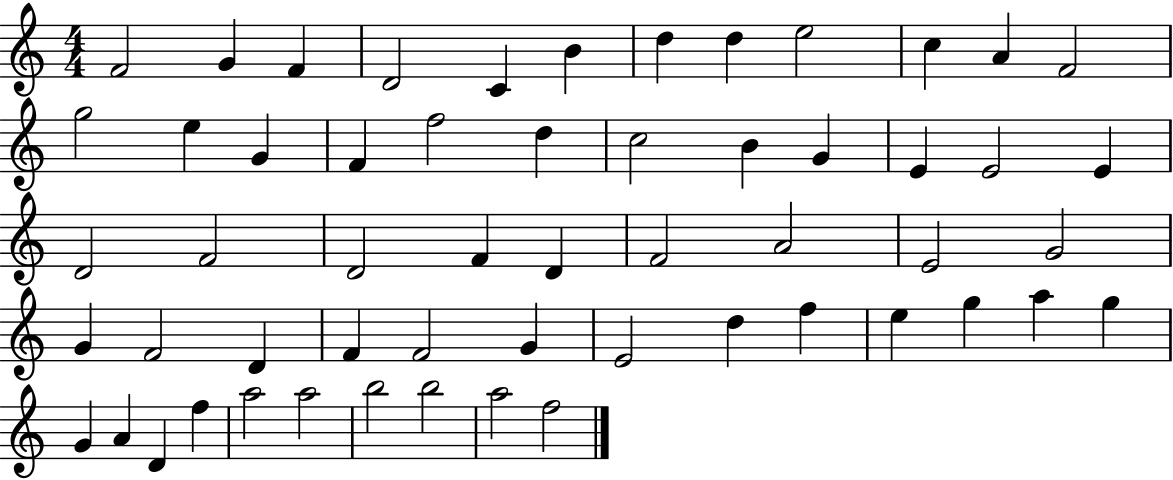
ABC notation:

X:1
T:
M:4/4
L:1/8
K:C
F4 G2 F2 | D4 C2 B2 | d2 d2 e4 | c2 A2 F4 |
g4 e2 G2 | F2 f4 d2 | c4 B2 G2 | E2 E4 E2 |
D4 F4 | D4 F2 D2 | F4 A4 | E4 G4 |
G2 F4 D2 | F2 F4 G2 | E4 d2 f2 | e2 g2 a2 g2 |
G2 A2 D2 f2 | a4 a4 | b4 b4 | a4 f4 |]